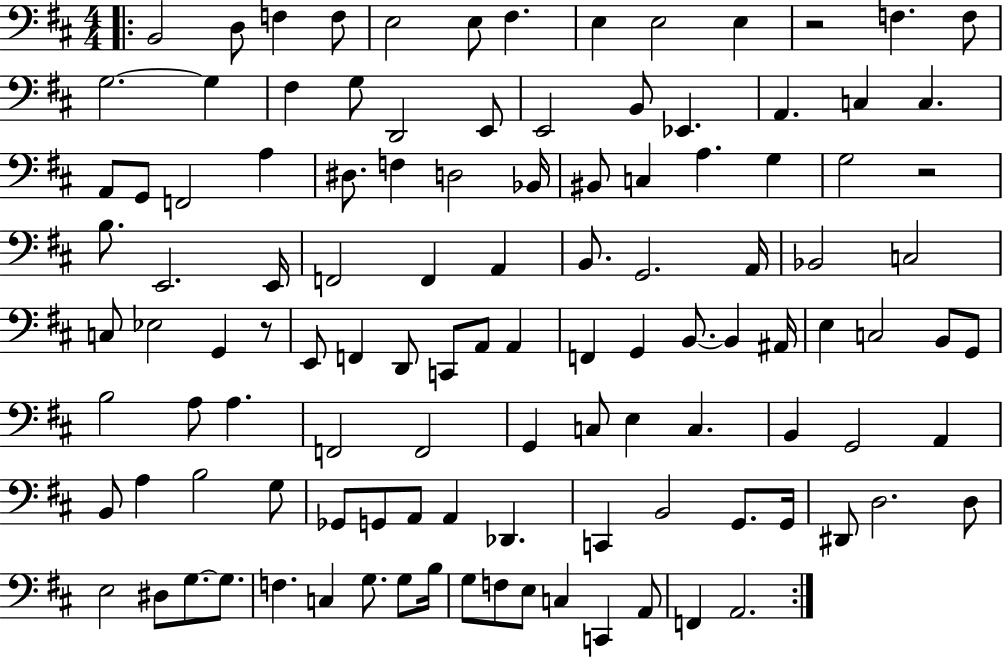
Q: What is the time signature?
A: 4/4